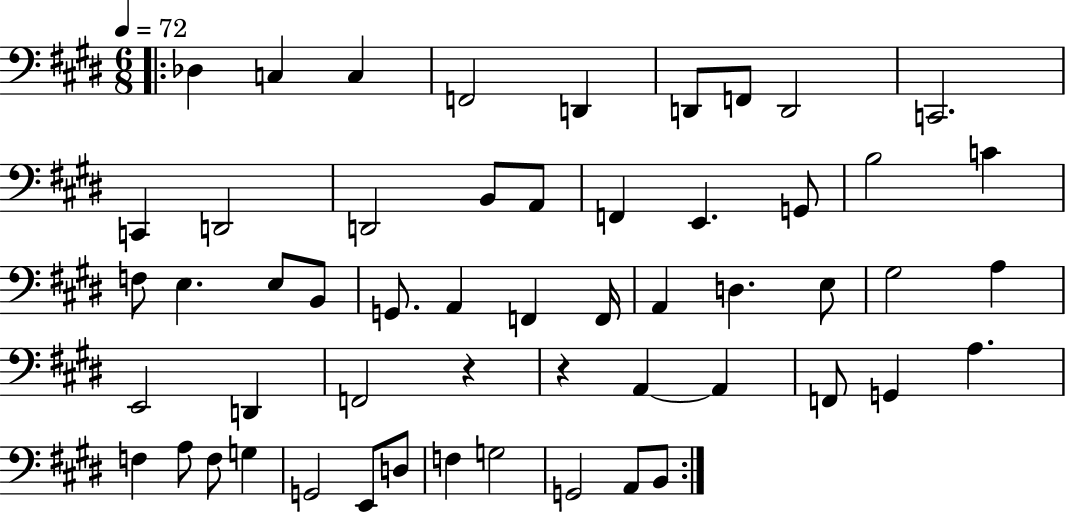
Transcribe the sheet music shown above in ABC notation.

X:1
T:
M:6/8
L:1/8
Q:1/4=72
K:E clef=bass
|: _D,2 =C,2 =C,2 | =F,,4 =D,,2 | =D,, =F,, =D,,4 | =C,,6 |
=C,,2 =D,,4 | =D,,4 B,, A,, | =F,,2 E,,3 =G,, | B,4 =C2 |
=F, E,3 E, B,, | =G,,3/2 A,,2 =F,,2 =F,,/2 | A,,2 =D,3 E, | G,4 A,2 |
E,,4 =D,,2 | =F,,4 z2 | z2 A,,2- A,,2 | =F,, =G,,2 A,3 |
=F,2 A, =F, =G,2 | =G,,4 E,, =D, | =F,2 =G,4 | =G,,4 A,, B,, :|